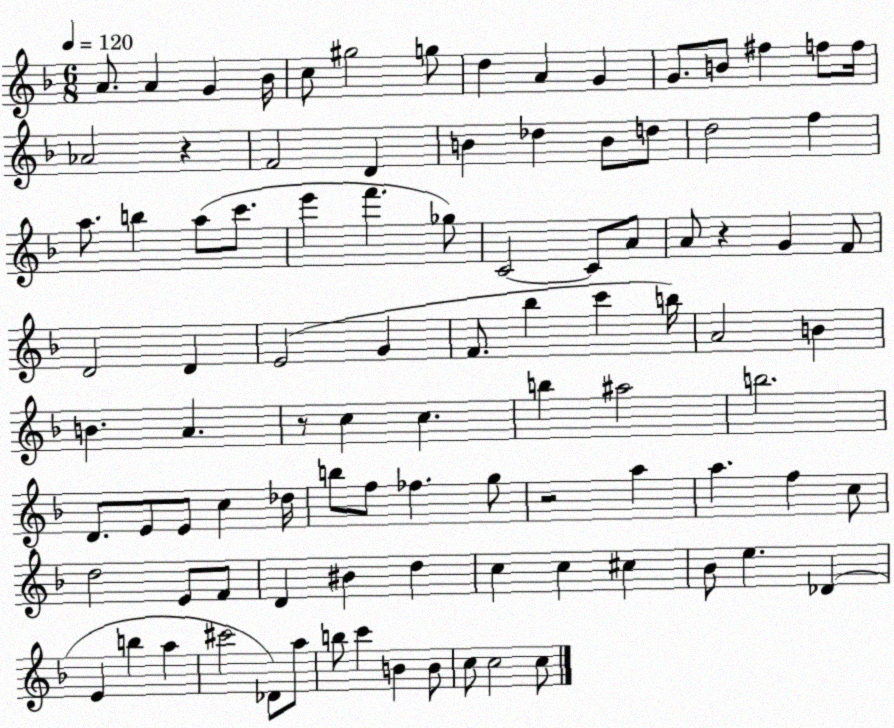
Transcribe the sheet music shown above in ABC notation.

X:1
T:
M:6/8
L:1/8
Q:1/4=120
K:F
A3/2 A2 G2 B/2 | c ^g4 =g | d2 A2 G2 | G3/2 =B ^f2 =f =f/2 |
_A4 z2 | F4 D2 | =B2 _d2 =B =d | d4 f2 |
a3/2 =b2 (a c'3/2 | e'2 f'3 _g) | C4- C A | A z2 G2 F |
D4 D2 | (E4 G2 | F3/2 b2 c'2 =b/2) | A4 =B2 |
=B3 A3 | z c2 c3 | =b2 ^a4 | =b6 |
D3/2 E E c2 _d/2 | =b f _f3 g | z4 a2 | a3 f2 c |
d4 E F | D2 ^B2 d2 | c2 c2 ^c2 | B e3 (_D2 |
E2 =b2 a2 | ^c'4 _D) a | =b c'2 =B2 =B | c c4 c |]